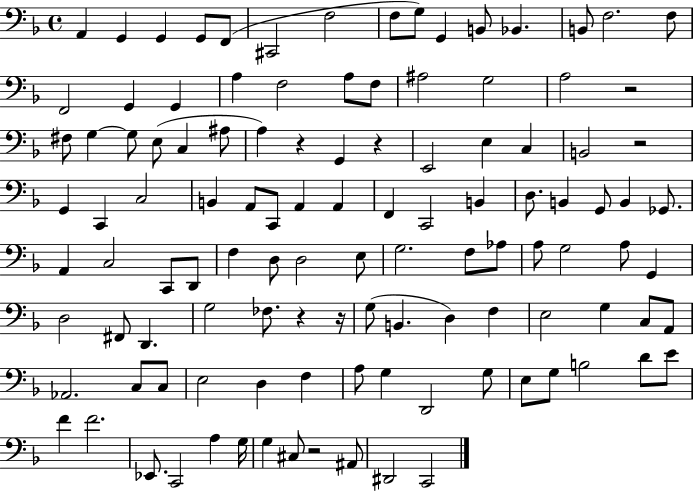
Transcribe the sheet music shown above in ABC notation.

X:1
T:
M:C
L:1/8
K:F clef=bass
A,,2 G,,2 G,,2 G,, (F,, | ^C,,4 F,4 | F, G,) G,,2 =B,, _B,,3 | =B,, F,6 F, |
F,,4 G,,2 G,,2 | A,2 F,4 A, F, | ^A,4 G,4 | A,4 z4 |
^F, G,2- G, (E, C,2 ^A, | A,2) z2 G,,2 z2 | E,,4 E,2 C,2 | =B,,4 z4 |
G,,2 C,,2 C,4 | =B,,2 A,, C,, A,,2 A,,2 | F,,2 C,,4 =B,,2 | D,3/2 =B,,2 G,, =B,,2 _G,,3/2 |
A,,2 C,4 C,, D,, | F,2 D, D,4 E, | G,6 F, _A, | A, G,4 A, G,,2 |
D,4 ^F,, D,,3 | G,4 _F,3/2 z2 z/2 | (G, =B,,3 D,2) F,2 | E,4 G,2 C, A,, |
_A,,6 C, C, | E,4 D,2 F,2 | A, G,2 D,,4 G, | E, G, =B,4 D E |
F2 F6 | _E,,3/2 C,,4 A,2 G,/2 | G,2 ^C, z4 ^A,, | ^D,,4 C,,4 |]